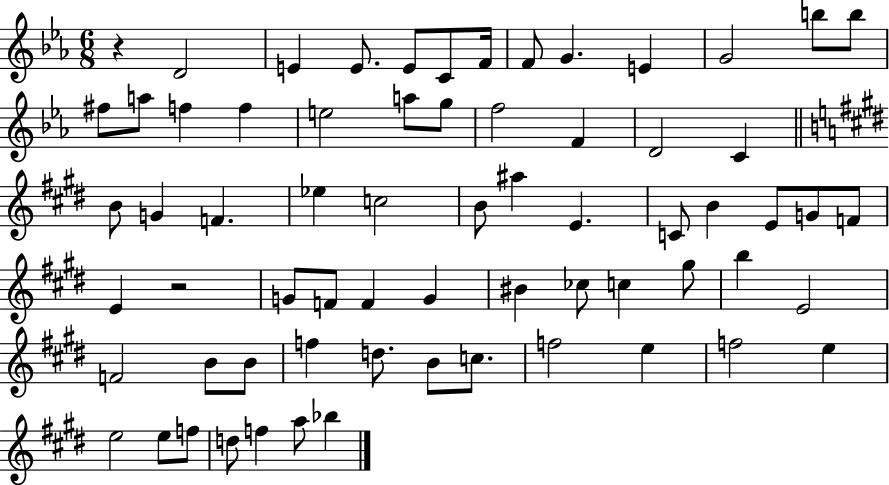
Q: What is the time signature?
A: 6/8